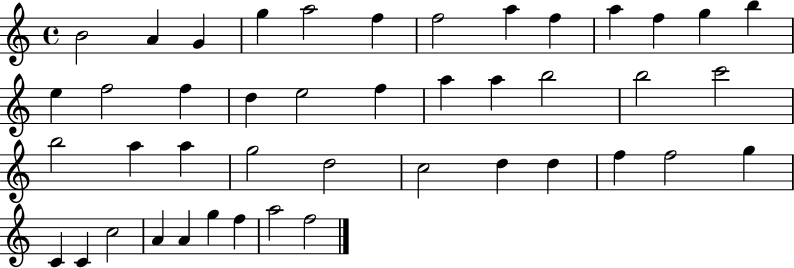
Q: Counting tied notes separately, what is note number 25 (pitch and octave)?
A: B5